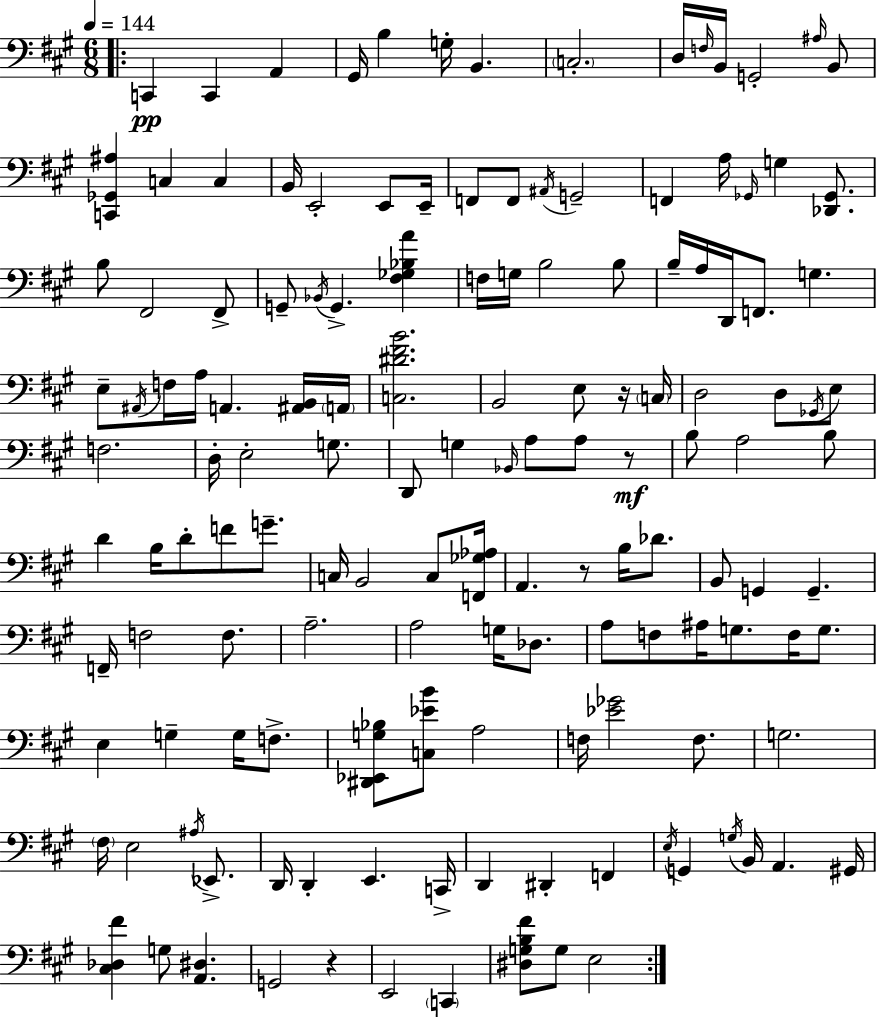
X:1
T:
M:6/8
L:1/8
Q:1/4=144
K:A clef=bass
|: !pp!=C,,2 =C,,2 A,,2 | G,,/2 B,2 .=G,/2 B,,3 | .=C,6 | D,/2 {=F,/2} B,,/2 .=G,,4 {^A,/2} B,, |
[=C,,_G,,^A,]2 =C,2 =C,2 | B,,/2 .E,,4 E,, !tenuto!E,,/2 | =F,, =F,, {/^A,,/2} !tenuto!=G,,4 | =F,,2 A,/2 {_G,,/2} =G,2 [_D,,_G,,]3/2 |
B, F,,4 !accent!F,, | !tenuto!=G,, {/_B,,/2} !accent!=G,,3 [F,_G,_B,A]2 | =F,/2 =G,/2 B,4 B, | !tenuto!B,/2 A,/2 D,,/2 =F,,3/2 =G,3 |
!tenuto!E, {/^A,,/2} =F,/2 =A,/2 =A,,3 [^A,,B,,]/2 =A,,/2 | [=C,^DFB]6 | B,,4 E, z/2 =C,/2 | D,4 D, {/_G,,/2} E, |
=F,6 | .D,/2 .E,4 =G,3/2 | D,, =G,2 {_B,,/2} A, A, !mf!z | B, A,4 B, |
D2 B,/2 .D =F !tenuto!=G3/2 | =C,/2 B,,4 =C, [=F,,_G,_A,]/2 | A,,3 z B,/2 _D3/2 | B,, =G,,2 !tenuto!=G,,3 |
!tenuto!=F,,/2 =F,4 =F,3/2 | !tenuto!A,6 | A,4 =G,/2 _D,3/2 | A, =F, ^A,/2 =G,3/2 =F,/2 =G,3/2 |
E,2 !tenuto!=G,2 =G,/2 !accent!=F,3/2 | [^D,,_E,,=G,_B,] [=C,_E=B] A,4 | =F,/2 [_E_G]4 =F,3/2 | =G,6 |
F,/2 E,4 {/^A,/2} !accent!_E,,3/2 | D,,/2 .D,,2 E,,3 !accent!=C,,/2 | D,,2 .^D,,2 =F,,2 | {/E,/2} =G,,2 {/=G,/2} B,,/2 A,,3 ^G,,/2 |
[C,_D,F]2 =G, [A,,^D,]3 | =G,,4 z2 | E,,4 =C,,2 | [^D,=G,B,F] =G, E,4 :|